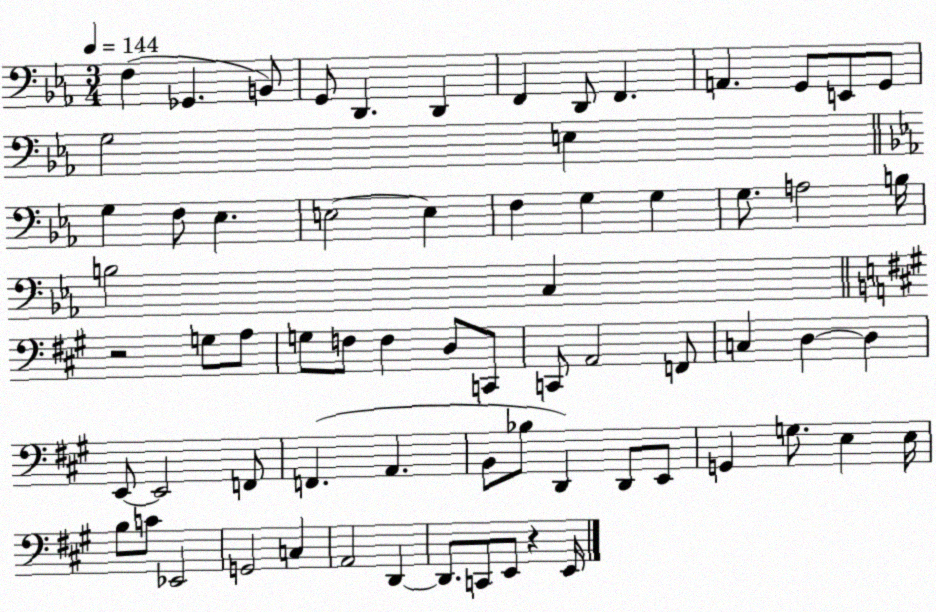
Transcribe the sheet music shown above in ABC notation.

X:1
T:
M:3/4
L:1/8
Q:1/4=144
K:Eb clef=bass
(F,2 _G,,3 =B,,) | G,, D,,3 D,,2 | F,,2 D,, F,,3 | =A,,3 G,, =E,, G,, |
G,4 =E,2 ||
K:Eb clef=bass
G,2 F, E,3 | =E,4- =E,2 | F,2 G,2 G,2 | G,3/2 =A,4 =B,/2 |
=B,4 C,2 ||
K:A clef=bass
z4 =G, A, | =G, =F, =F,2 D, =C,, | =C,, A,,4 =F,, | =C,2 D,2- D,2 |
E,,- E,,4 =F,, | (=F,,3 A,,3 | B,, _B, D,,2) D,, E,, | =G,,2 =G,3/2 E,2 E,/2 |
B, =C _E,,4 | =G,,4 =C,2 | A,,4 D,,2- | D,,3/2 =C,, E,, z2 E,,/2 |]